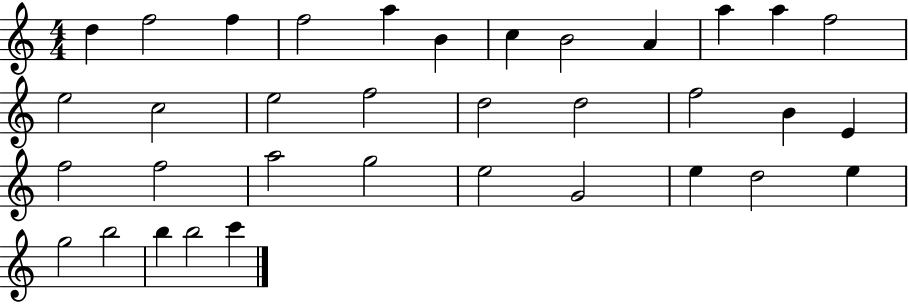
D5/q F5/h F5/q F5/h A5/q B4/q C5/q B4/h A4/q A5/q A5/q F5/h E5/h C5/h E5/h F5/h D5/h D5/h F5/h B4/q E4/q F5/h F5/h A5/h G5/h E5/h G4/h E5/q D5/h E5/q G5/h B5/h B5/q B5/h C6/q